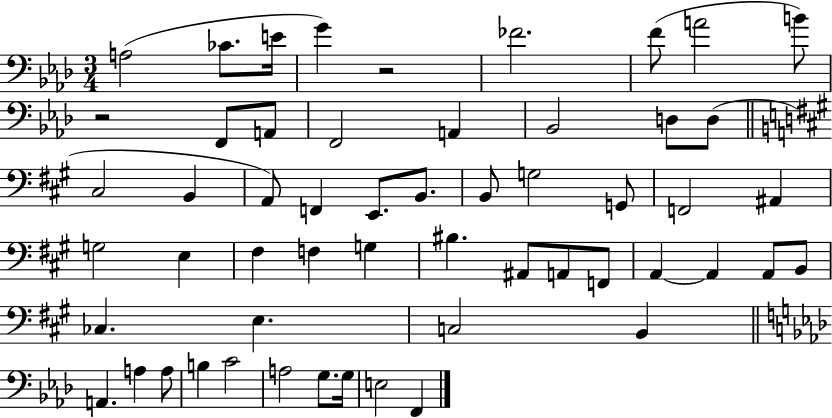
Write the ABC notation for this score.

X:1
T:
M:3/4
L:1/8
K:Ab clef=bass
(=A,4 _C3/2 =E/2 | G2) z4 | _F6 | (F =A4 =B) |
z4 F,, =A,, | F,,4 =A,,2 | B,,4 =D, (=D, ||
K:A clef=bass
C,4 B,,2 | A,,) =F,,2 E,,3/2 B,,3/2 | B,, =G,4 =G,, | =F,,4 ^A,,2 |
=G,4 E,2 | F,2 =F,2 =G,2 | ^B,3 ^A,, =A,, =F,, | A,,2- A,,2 A,, B,, |
_C,3 E,3 | =C,4 B,,2 ||
K:Ab clef=bass
=A,,3 =A,2 =A, | =B,2 C4 | =A,4 G,3/2 G,/2 | =E,4 F,,2 |]